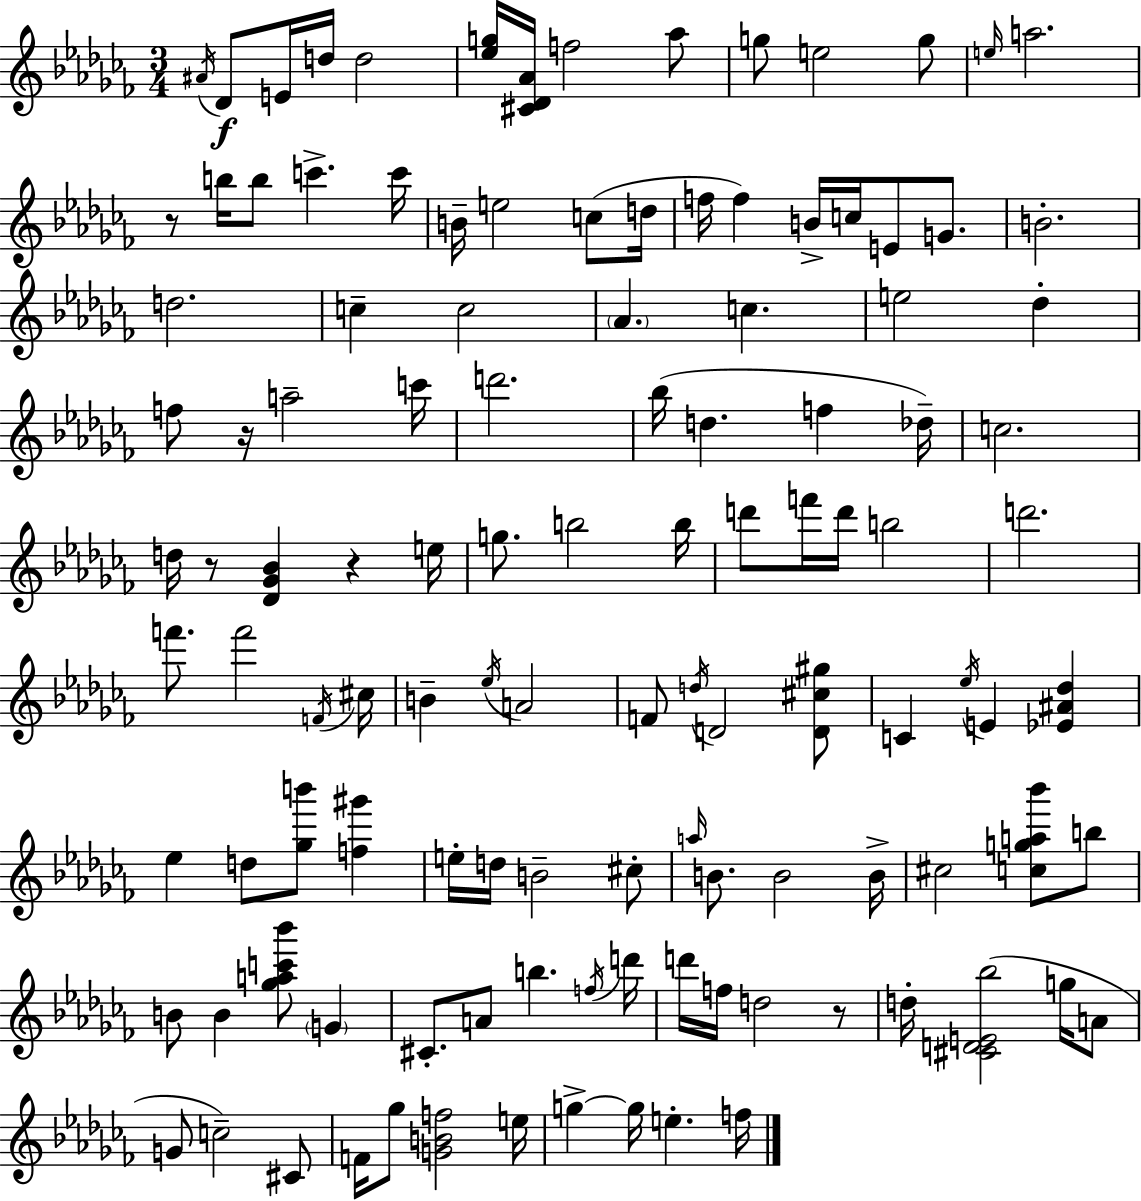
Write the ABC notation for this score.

X:1
T:
M:3/4
L:1/8
K:Abm
{/^A/2} !f!D =E/2 =d/2 =d4 | [e=g]/2 [^CDA]/2 =f4 a | =g =e4 =g | {=e/2} =a6 |
z =b/2 =b !accent!=c'3 =c'/2 | !tenuto!=B/2 =e4 (=c =d/2 | =f/2 =f2) !accent!=B/2 =c/2 =E =G3/2 | .=B6 |
=d6 | !tenuto!=c2 =c4 | A3 =c3 | =e4 .d2 |
=f z/2 !tenuto!=a4 =c'/2 | =d'6 | (b/2 =d3 =f2 !tenuto!_d/2) | =c6 |
=d/2 z [_DGB]2 z2 =e/2 | =g3/2 =b4 =b/2 | =d' =f'/2 =d'/2 =b4 | =d'6 |
=f'3/2 =f'4 {/=F/2} ^c/2 | !tenuto!=B2 {/e/2} =A4 | =F {/=d/2} =D4 [=D^c^g] | =C2 {/e/2} =E2 [_E^Ad]2 |
e2 =d [g=b'] [=f^g']2 | .=e/2 =d/2 !tenuto!=B4 .^c | {=a/2} =B3/2 =B4 !accent!=B/2 | ^c4 [=c=g=ab'] =b |
=B =B2 [g=a=c'_b'] =G2 | .^C3/2 =A =b3 {/=f/2} =d'/2 | =d'/2 =f/2 =d4 z | .=d/2 ([^C=D=Eb]4 =g/2 =A |
=G !tenuto!=c4) ^C | =F/2 g [=G=B=f]4 =e/2 | !accent!=g2- =g/2 .=e3 =f/2 |]